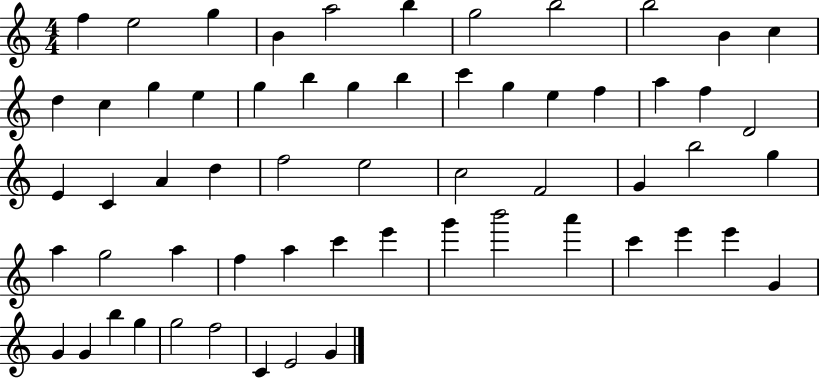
F5/q E5/h G5/q B4/q A5/h B5/q G5/h B5/h B5/h B4/q C5/q D5/q C5/q G5/q E5/q G5/q B5/q G5/q B5/q C6/q G5/q E5/q F5/q A5/q F5/q D4/h E4/q C4/q A4/q D5/q F5/h E5/h C5/h F4/h G4/q B5/h G5/q A5/q G5/h A5/q F5/q A5/q C6/q E6/q G6/q B6/h A6/q C6/q E6/q E6/q G4/q G4/q G4/q B5/q G5/q G5/h F5/h C4/q E4/h G4/q